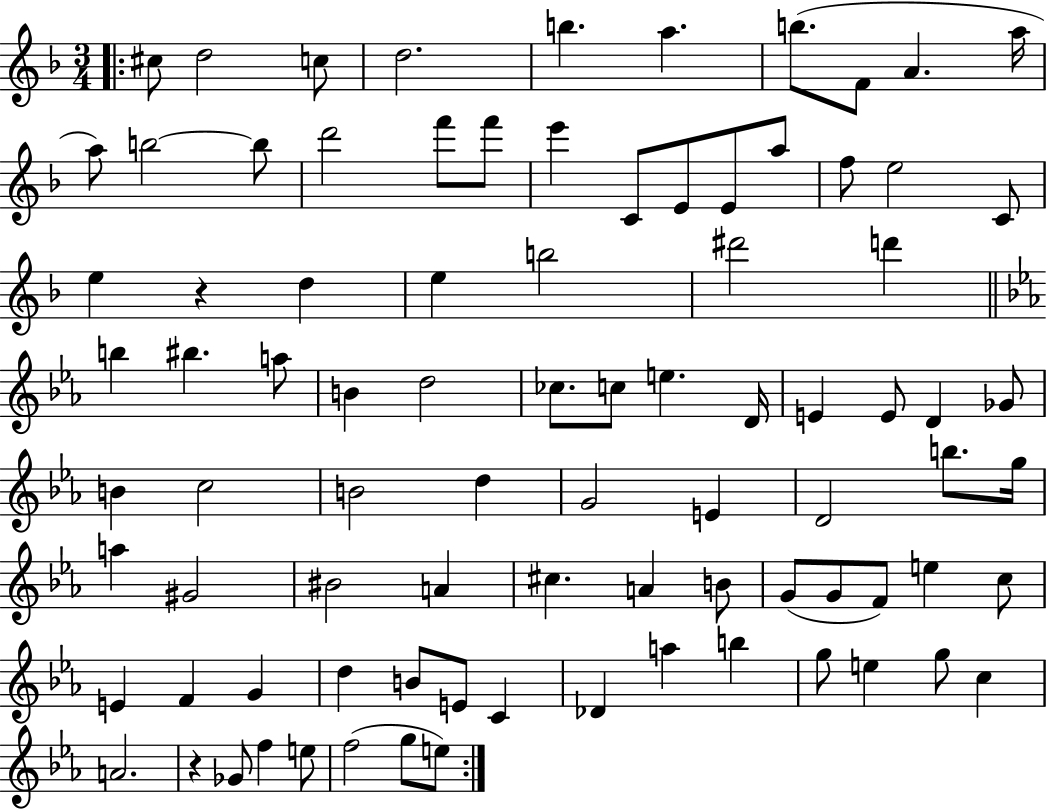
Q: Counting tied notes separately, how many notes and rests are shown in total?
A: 87